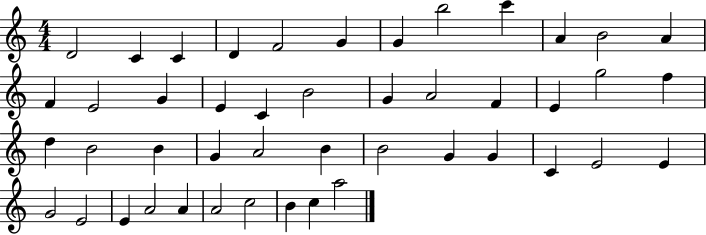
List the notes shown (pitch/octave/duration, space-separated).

D4/h C4/q C4/q D4/q F4/h G4/q G4/q B5/h C6/q A4/q B4/h A4/q F4/q E4/h G4/q E4/q C4/q B4/h G4/q A4/h F4/q E4/q G5/h F5/q D5/q B4/h B4/q G4/q A4/h B4/q B4/h G4/q G4/q C4/q E4/h E4/q G4/h E4/h E4/q A4/h A4/q A4/h C5/h B4/q C5/q A5/h